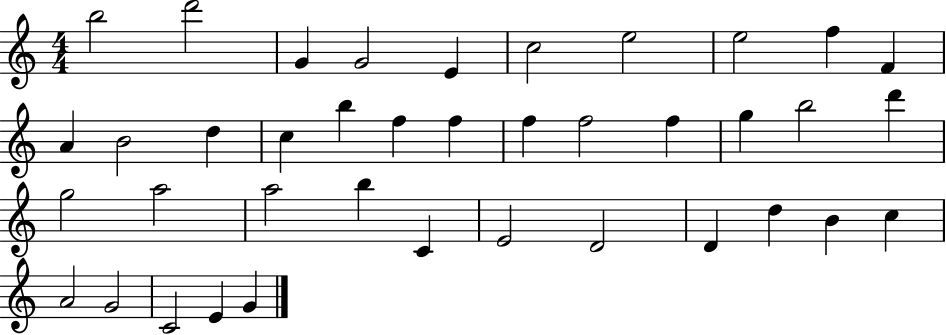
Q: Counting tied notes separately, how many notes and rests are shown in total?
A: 39